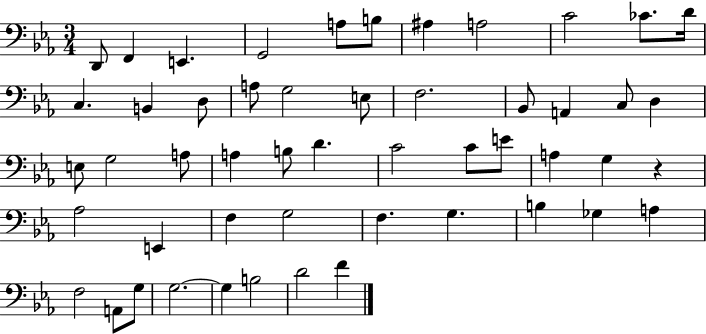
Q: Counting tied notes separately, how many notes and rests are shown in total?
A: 51